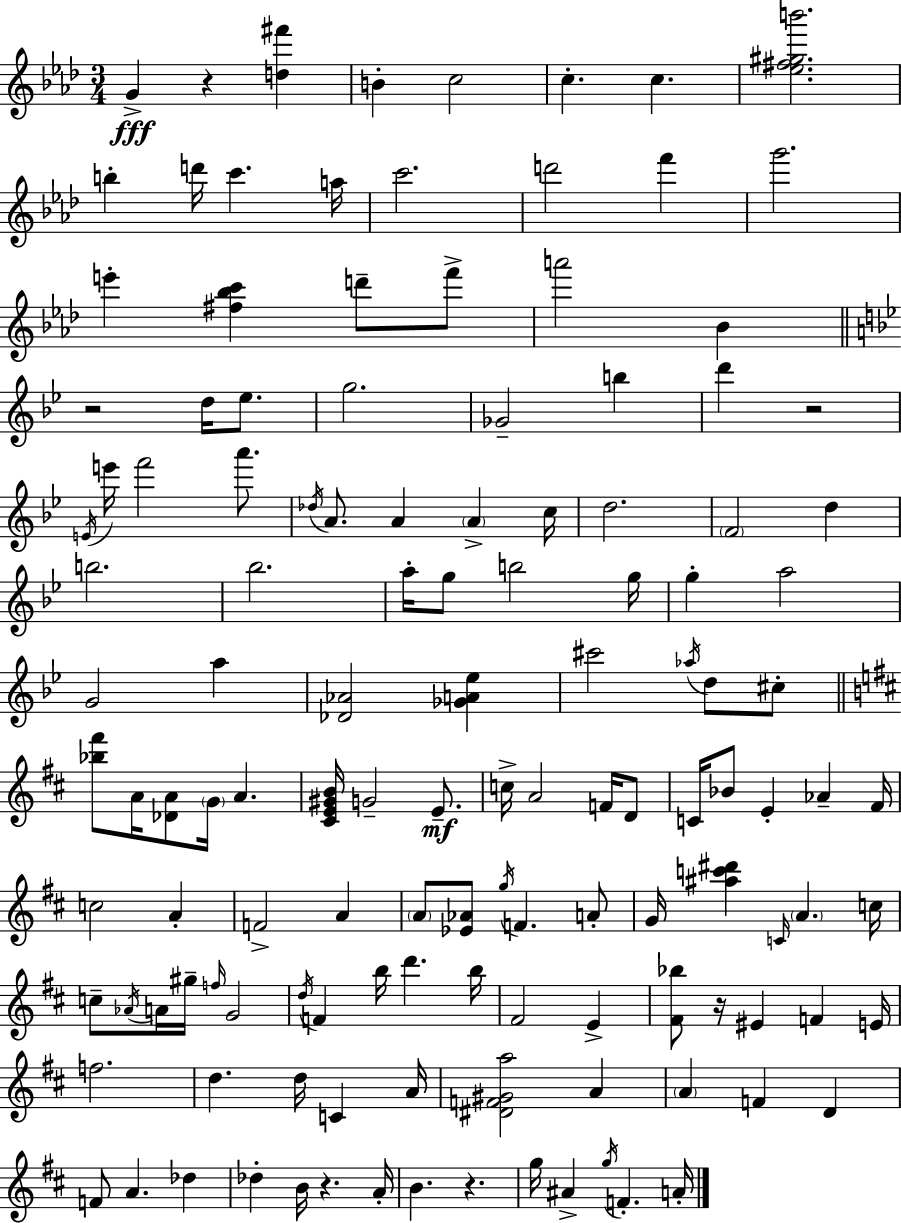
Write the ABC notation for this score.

X:1
T:
M:3/4
L:1/8
K:Ab
!fff!!accent!G2 z2 [=d^f']2 | .=B2 c4 | .c3 c3 | [e^f^g=b']6 |
.=b2 =d'/2 c'3 =a/2 | c'6 | =d'4 f'2 | g'6 |
.=e'2 [^fbc']2 !tenuto!=d' !accent!=f' | =a'4 B2 ||
K:Gm
z4 d/2 e3/2 | g6 | !tenuto!_G4 =b2 | d'2 z4 |
{/=E/2} =e'/2 f'4 a'3/2 | {/_d/2} A3/2 A2 !accent!A2 c/2 | d6 | F4 d2 |
=b6 | b6 | .a/2 g =b4 g/2 | .g2 a4 |
G4 a2 | [_D_A]4 [_G=Ae]2 | ^c'4 {/_a/2} d .^c ||
K:D
[_bf'] A/2 [_DA] G/2 A3 | [CE^GB]/2 !tenuto!=G4 !mf!!tenuto!E3/2 | !accent!=c/2 A4 =F/2 D | =C/2 _B .E2 !tenuto!_A2 F/2 |
=c4 .A2 | !accent!=F4 A2 | A [_E_A] {/g/2} =F3 .=A | G/2 [^a=c'^d']2 {=C/2} =A3 =c/2 |
!tenuto!=c {/_A/2} =A/2 !tenuto!^g/2 {=f/2} =G4 | {/d/2} =F2 b/2 d'3 b/2 | F4 !accent!E2 | [F_b] z/2 ^E2 =F2 =E/2 |
=f6 | d3 d/2 =C2 A/2 | [^D=F^Ga]4 A2 | A2 =F2 D2 |
=F A3 _d2 | ._d2 B/2 z3 .A/2 | B3 z3 | g/2 !accent!^A2 {/g/2} .=F3 .=A/2 |]